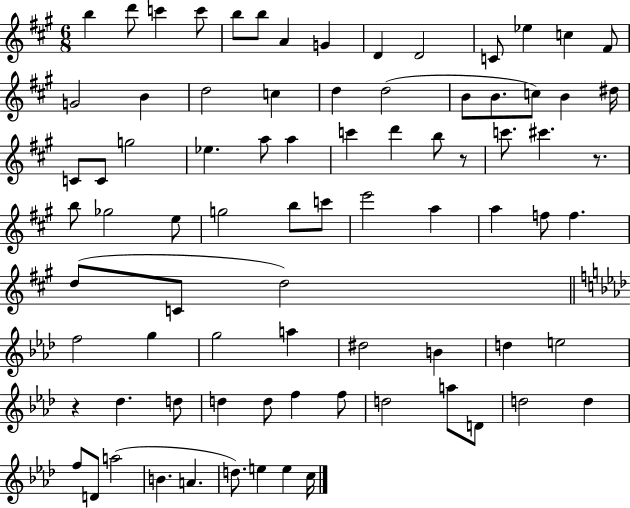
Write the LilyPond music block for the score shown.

{
  \clef treble
  \numericTimeSignature
  \time 6/8
  \key a \major
  b''4 d'''8 c'''4 c'''8 | b''8 b''8 a'4 g'4 | d'4 d'2 | c'8 ees''4 c''4 fis'8 | \break g'2 b'4 | d''2 c''4 | d''4 d''2( | b'8 b'8. c''8) b'4 dis''16 | \break c'8 c'8 g''2 | ees''4. a''8 a''4 | c'''4 d'''4 b''8 r8 | c'''8. cis'''4. r8. | \break b''8 ges''2 e''8 | g''2 b''8 c'''8 | e'''2 a''4 | a''4 f''8 f''4. | \break d''8( c'8 d''2) | \bar "||" \break \key f \minor f''2 g''4 | g''2 a''4 | dis''2 b'4 | d''4 e''2 | \break r4 des''4. d''8 | d''4 d''8 f''4 f''8 | d''2 a''8 d'8 | d''2 d''4 | \break f''8 d'8 a''2( | b'4. a'4. | d''8.) e''4 e''4 c''16 | \bar "|."
}